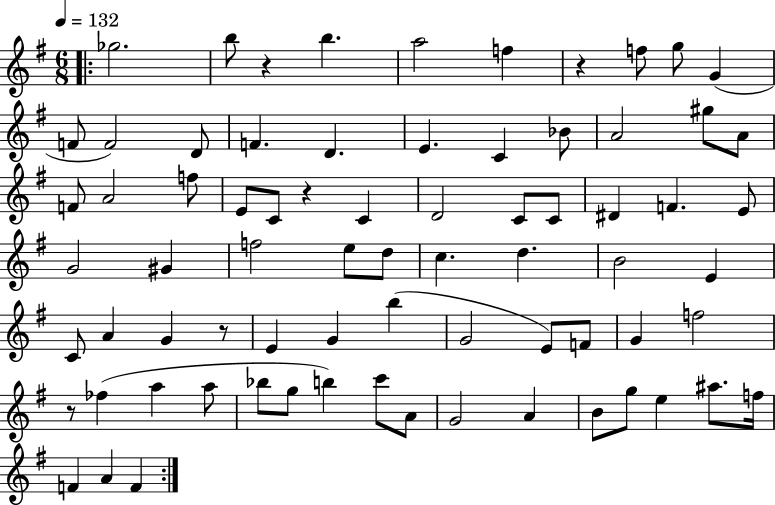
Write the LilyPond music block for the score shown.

{
  \clef treble
  \numericTimeSignature
  \time 6/8
  \key g \major
  \tempo 4 = 132
  \repeat volta 2 { \bar ".|:" ges''2. | b''8 r4 b''4. | a''2 f''4 | r4 f''8 g''8 g'4( | \break f'8 f'2) d'8 | f'4. d'4. | e'4. c'4 bes'8 | a'2 gis''8 a'8 | \break f'8 a'2 f''8 | e'8 c'8 r4 c'4 | d'2 c'8 c'8 | dis'4 f'4. e'8 | \break g'2 gis'4 | f''2 e''8 d''8 | c''4. d''4. | b'2 e'4 | \break c'8 a'4 g'4 r8 | e'4 g'4 b''4( | g'2 e'8) f'8 | g'4 f''2 | \break r8 fes''4( a''4 a''8 | bes''8 g''8 b''4) c'''8 a'8 | g'2 a'4 | b'8 g''8 e''4 ais''8. f''16 | \break f'4 a'4 f'4 | }
}